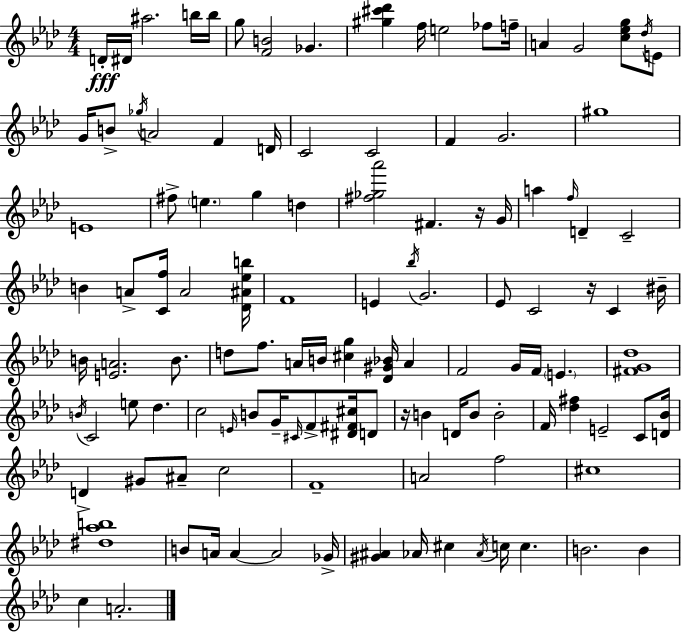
D4/s D#4/s A#5/h. B5/s B5/s G5/e [F4,B4]/h Gb4/q. [G#5,C#6,Db6]/q F5/s E5/h Fb5/e F5/s A4/q G4/h [C5,Eb5,G5]/e {Db5/s} E4/e G4/s B4/e {Gb5/s} A4/h F4/q D4/s C4/h C4/h F4/q G4/h. G#5/w E4/w F#5/e E5/q. G5/q D5/q [F#5,Gb5,Ab6]/h F#4/q. R/s G4/s A5/q {F5/s} D4/q C4/h B4/q A4/e [C4,F5]/s A4/h [Db4,A#4,Eb5,B5]/s F4/w E4/q {Bb5/s} G4/h. Eb4/e C4/h R/s C4/q B#4/s B4/s [E4,A4]/h. B4/e. D5/e F5/e. A4/s B4/s [C#5,G5]/q [Db4,G#4,Bb4]/s A4/q F4/h G4/s F4/s E4/q. [F#4,G4,Db5]/w {B4/s} C4/h E5/e Db5/q. C5/h {E4/s} B4/e G4/s {C#4/s} F4/e [D#4,F#4,C#5]/s D4/e R/s B4/q D4/s B4/e B4/h F4/s [Db5,F#5]/q E4/h C4/e [D4,Bb4]/s D4/q G#4/e A#4/e C5/h F4/w A4/h F5/h C#5/w [D#5,Ab5,B5]/w B4/e A4/s A4/q A4/h Gb4/s [G#4,A#4]/q Ab4/s C#5/q {Ab4/s} C5/s C5/q. B4/h. B4/q C5/q A4/h.